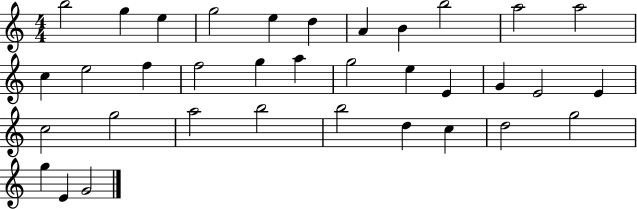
{
  \clef treble
  \numericTimeSignature
  \time 4/4
  \key c \major
  b''2 g''4 e''4 | g''2 e''4 d''4 | a'4 b'4 b''2 | a''2 a''2 | \break c''4 e''2 f''4 | f''2 g''4 a''4 | g''2 e''4 e'4 | g'4 e'2 e'4 | \break c''2 g''2 | a''2 b''2 | b''2 d''4 c''4 | d''2 g''2 | \break g''4 e'4 g'2 | \bar "|."
}